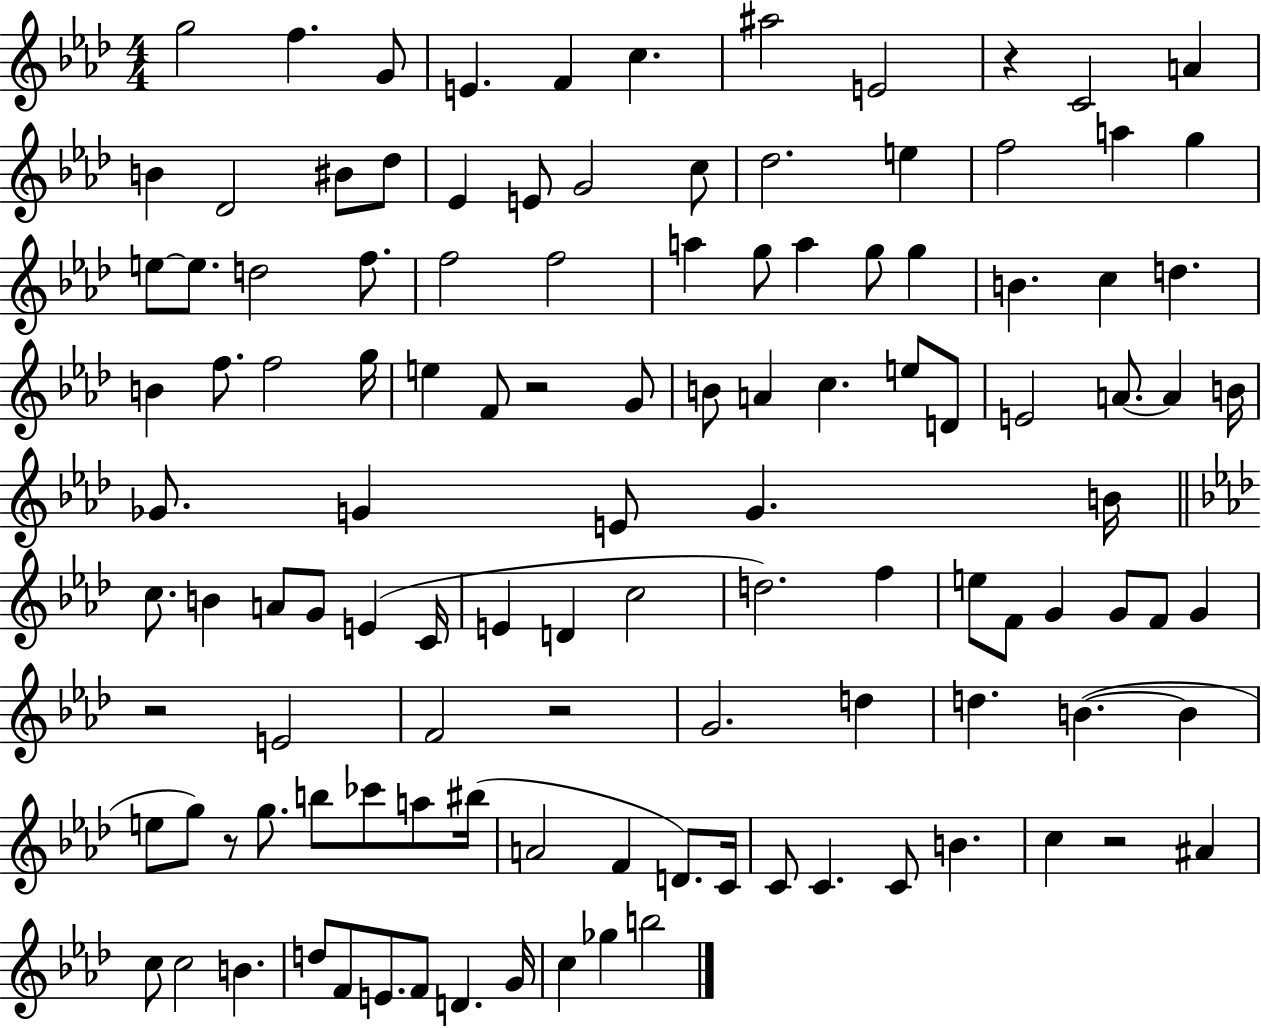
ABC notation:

X:1
T:
M:4/4
L:1/8
K:Ab
g4 f3 G | =E3 F2 c3 | ^a4 =E4 | z2 C4 =A2 |
=B2 D4 ^B d | E2 =E G4 c | d6 =e2 | f4 =a2 g2 |
=e- =e3/2 =d4 f3/2 | f4 f4 | =a2 g =a2 g g2 | =B3 c2 =d3 |
=B2 f3/2 f4 g/2 | =e2 F z4 G | =B =A2 c3 =e =D | =E4 =A3/2- =A2 =B/2 |
_G3/2 =G2 =E =G3 =B/2 ||
K:Ab
c3/2 =B2 =A G (=E2 C/2 | =E2 =D2 c4 | =d6) f2 | =e F G2 G F G2 |
z4 =E4 | F4 z4 | G6 =d2 | =d3 (=B3- =B2 |
=e g) z g3/2 =b _c' =a (^b/2 | =A4 F2 =D3/2) C/2 | C C3 C =B3 | c2 z4 ^A2 |
c c4 =B3 | =d F =E3/2 F =D3 G/2 | c2 _g2 =b4 |]